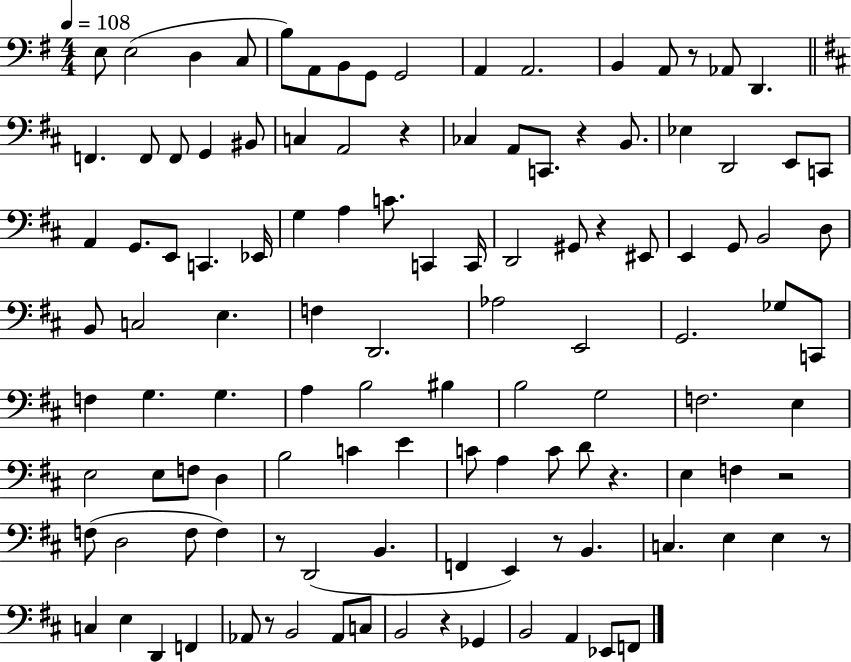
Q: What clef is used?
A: bass